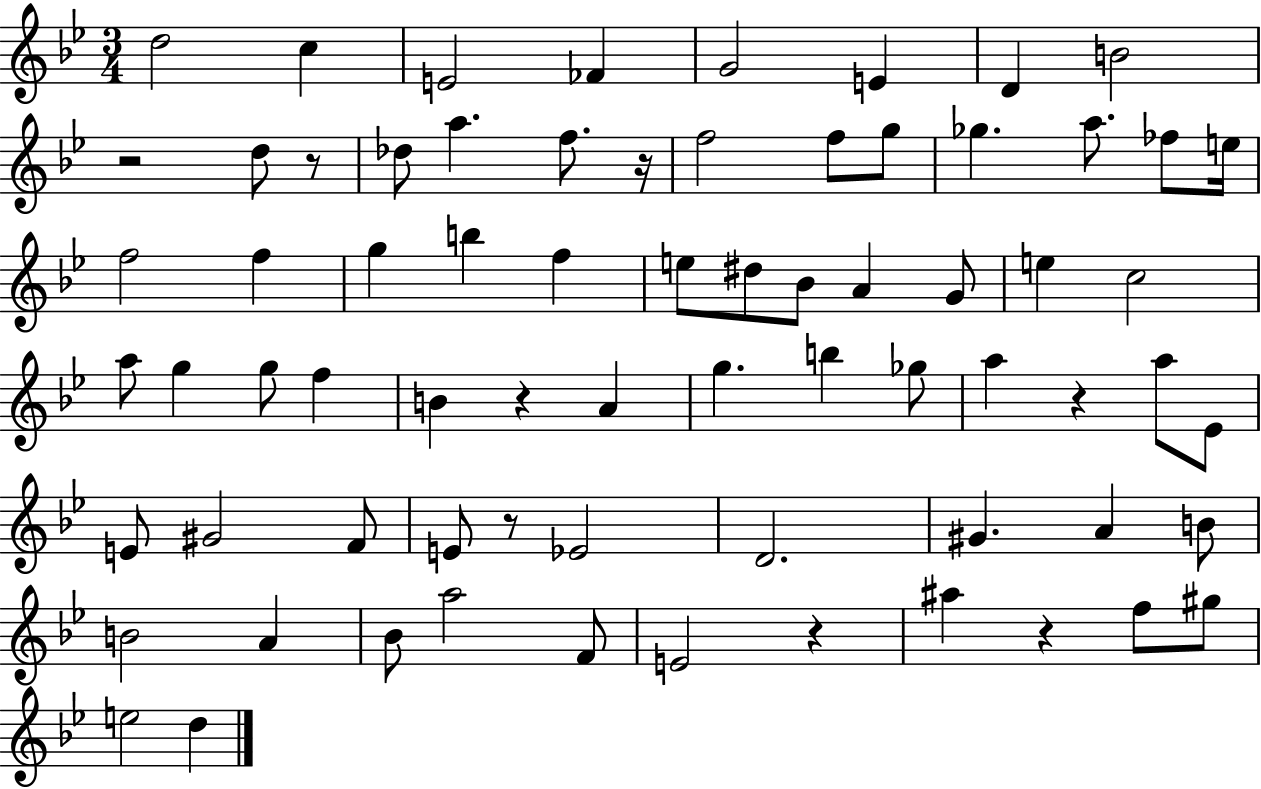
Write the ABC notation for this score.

X:1
T:
M:3/4
L:1/8
K:Bb
d4 c2 | =E4 _F2 | G4 =E2 | D2 =B4 |
z4 d z | _d a3 f3/2 z/2 | f4 f g | _g3 a3/2 _f =e/2 |
f4 f2 | g2 =b2 f2 | =e ^d B A2 G | =e2 c4 |
a g2 g f2 | =B2 z2 A2 | g3 =b2 _g | a2 z2 a E |
=E ^G4 F | =E z _E4 | D6 | ^G3 A2 =B |
=B4 A2 | B a4 F | =E4 z2 | ^a2 z2 f ^g |
=e4 d2 |]